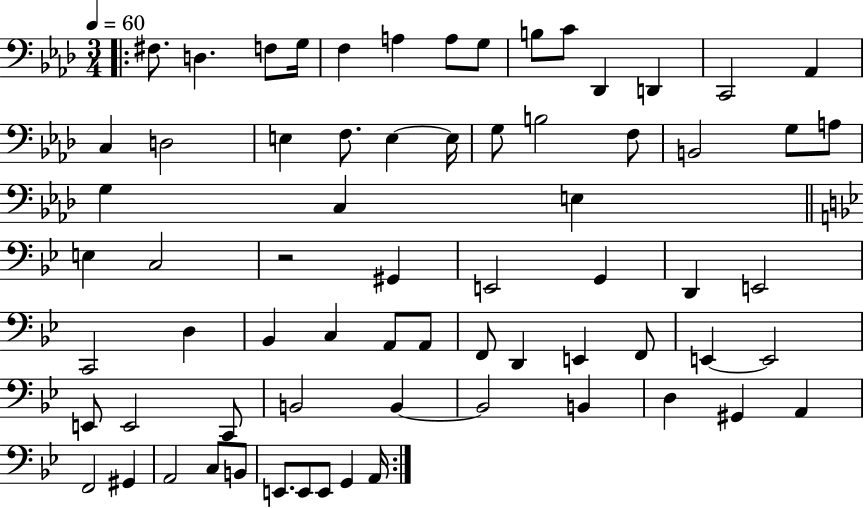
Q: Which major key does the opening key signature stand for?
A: Ab major